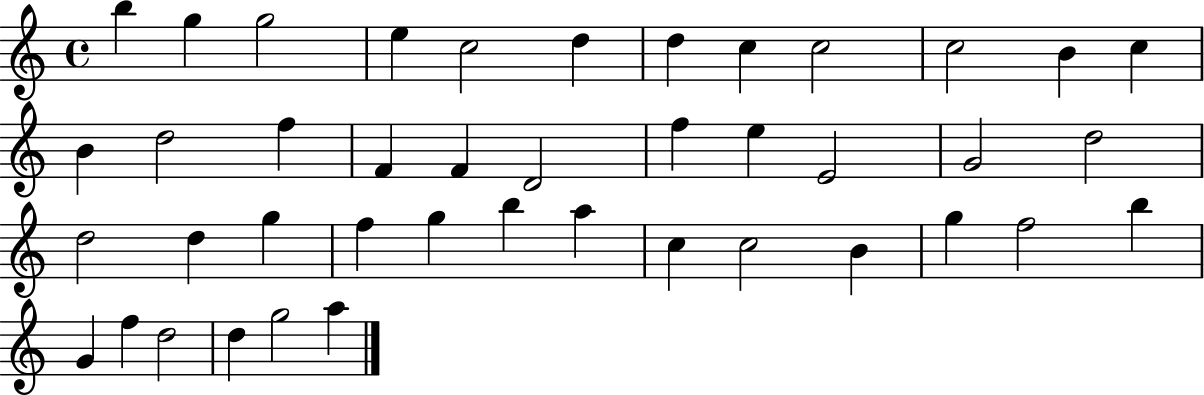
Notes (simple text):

B5/q G5/q G5/h E5/q C5/h D5/q D5/q C5/q C5/h C5/h B4/q C5/q B4/q D5/h F5/q F4/q F4/q D4/h F5/q E5/q E4/h G4/h D5/h D5/h D5/q G5/q F5/q G5/q B5/q A5/q C5/q C5/h B4/q G5/q F5/h B5/q G4/q F5/q D5/h D5/q G5/h A5/q